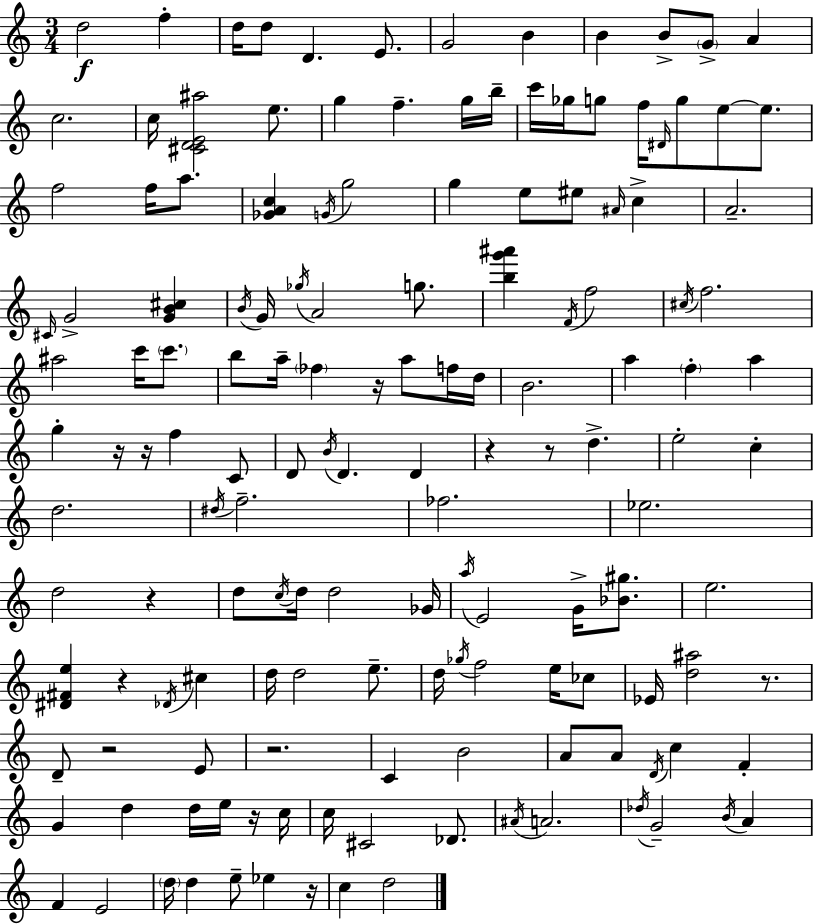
D5/h F5/q D5/s D5/e D4/q. E4/e. G4/h B4/q B4/q B4/e G4/e A4/q C5/h. C5/s [C#4,D4,E4,A#5]/h E5/e. G5/q F5/q. G5/s B5/s C6/s Gb5/s G5/e F5/s {D#4/s} G5/e E5/e E5/e. F5/h F5/s A5/e. [Gb4,A4,C5]/q {G4/s} G5/h G5/q E5/e E#5/e {A#4/s} C5/q A4/h. {C#4/s} G4/h [G4,B4,C#5]/q {B4/s} G4/s {Gb5/s} A4/h G5/e. [B5,G6,A#6]/q {F4/s} F5/h {C#5/s} F5/h. A#5/h C6/s C6/e. B5/e A5/s Fb5/q R/s A5/e F5/s D5/s B4/h. A5/q F5/q A5/q G5/q R/s R/s F5/q C4/e D4/e {B4/s} D4/q. D4/q R/q R/e D5/q. E5/h C5/q D5/h. {D#5/s} F5/h. Fb5/h. Eb5/h. D5/h R/q D5/e {C5/s} D5/s D5/h Gb4/s {A5/s} E4/h G4/s [Bb4,G#5]/e. E5/h. [D#4,F#4,E5]/q R/q {Db4/s} C#5/q D5/s D5/h E5/e. D5/s {Gb5/s} F5/h E5/s Cb5/e Eb4/s [D5,A#5]/h R/e. D4/e R/h E4/e R/h. C4/q B4/h A4/e A4/e {D4/s} C5/q F4/q G4/q D5/q D5/s E5/s R/s C5/s C5/s C#4/h Db4/e. {A#4/s} A4/h. {Db5/s} G4/h {B4/s} A4/q F4/q E4/h D5/s D5/q E5/e Eb5/q R/s C5/q D5/h